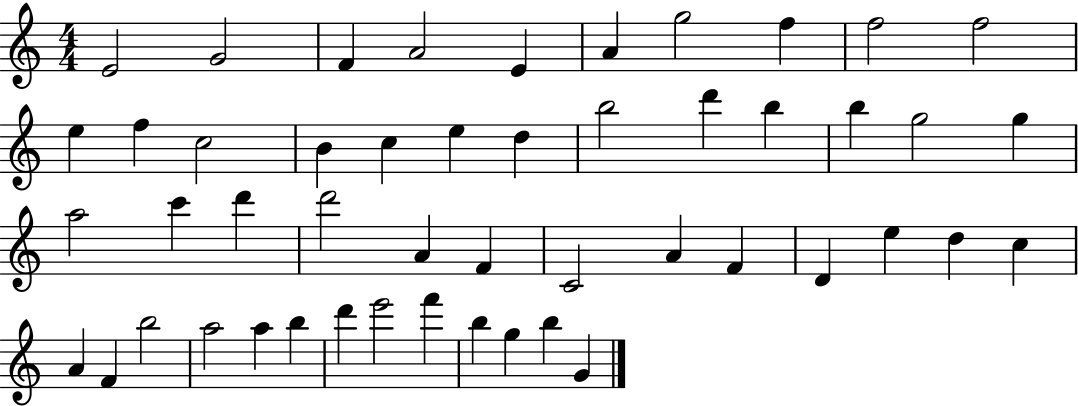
X:1
T:
M:4/4
L:1/8
K:C
E4 G4 | F2 A4 E2 | A2 g4 f2 | f4 f4 |
e2 f2 c4 | B2 c2 e2 d2 | b4 d'2 b2 | b2 g4 g2 |
a4 c'2 d'2 | d'4 A2 F2 | C4 A2 F2 | D2 e2 d2 c2 |
A2 F2 b4 | a4 a2 b2 | d'2 e'4 f'2 | b2 g2 b2 G2 |]